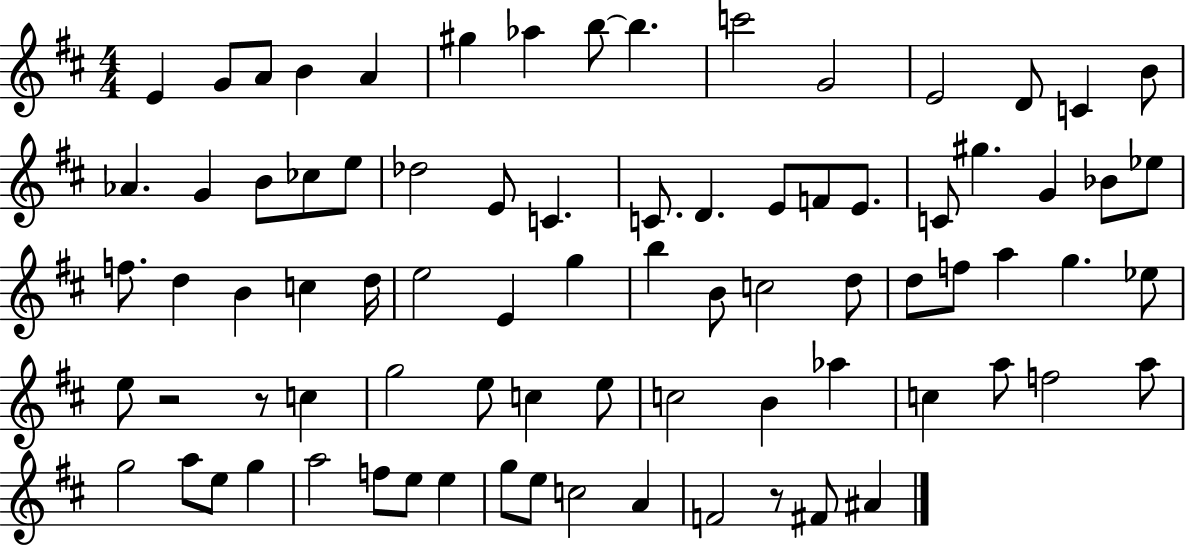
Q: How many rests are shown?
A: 3